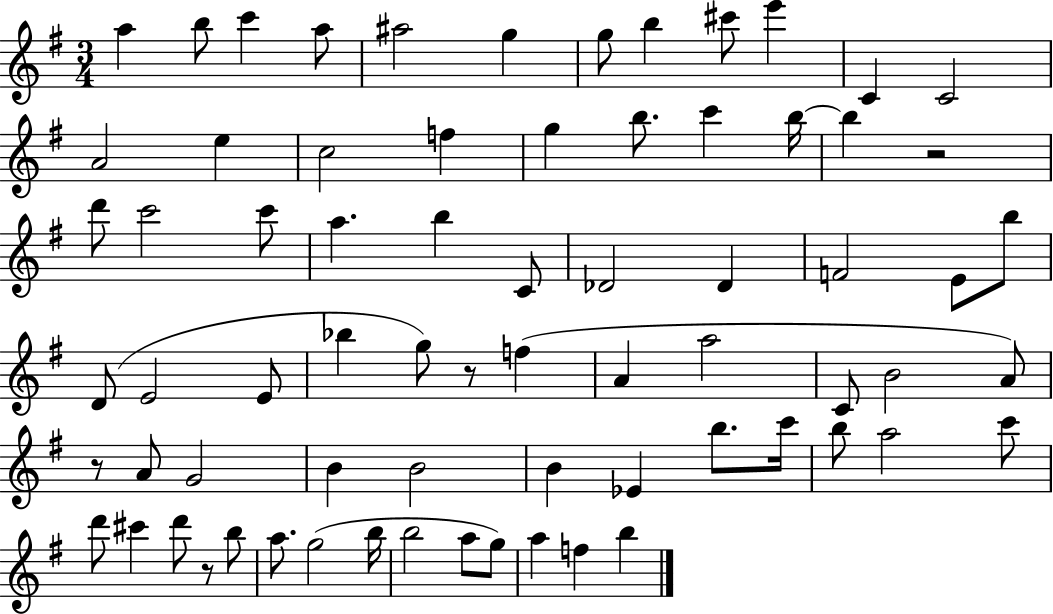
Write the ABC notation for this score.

X:1
T:
M:3/4
L:1/8
K:G
a2 b c'2 a | ^a4 g2 | g b2 ^c' e'2 | C2 C4 |
A4 e2 | c4 =f2 | g2 b3/2 c'2 b/2- | b2 z4 |
d' c'4 c' | a3 b2 C | _D4 _D2 | =F4 E b |
(D E4 E | _b2 g) z (=f2 | A2 a4 | C B4 A) |
z A G4 | B2 B4 | B2 _E2 b3/2 c'/2 | b a4 c' |
d' ^c'2 d' z b | a3/2 (g4 b/2 | b4 a g) | a2 =f2 b2 |]